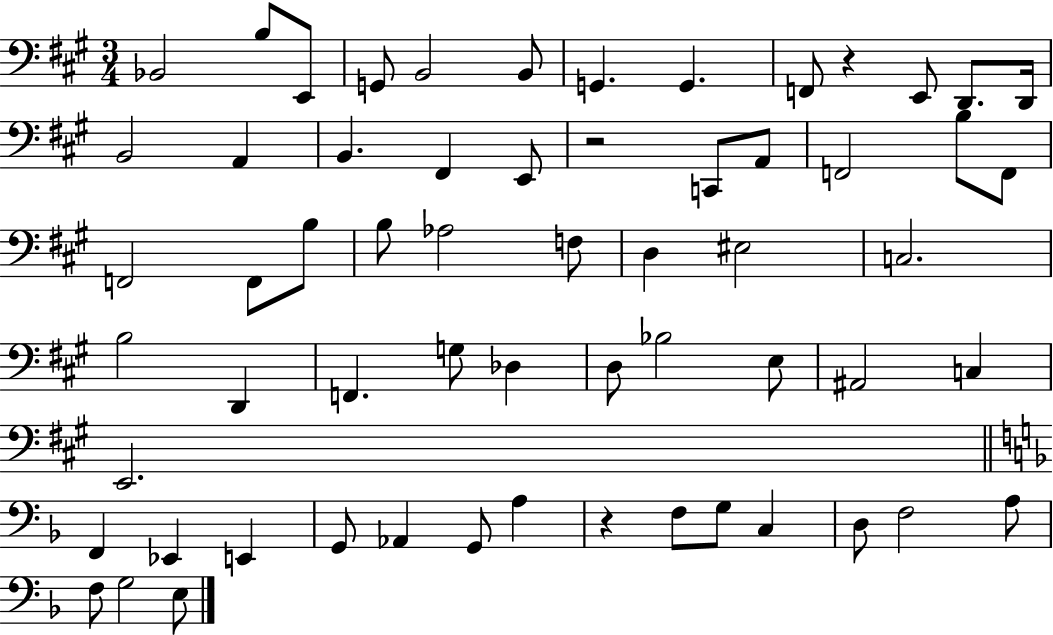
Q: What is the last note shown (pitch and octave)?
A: E3